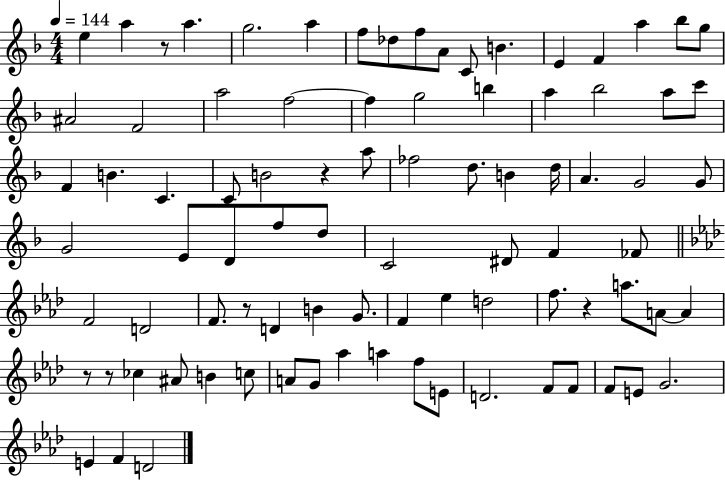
X:1
T:
M:4/4
L:1/8
Q:1/4=144
K:F
e2 a2 z a3 | g6 a2 | f _d f A C =B3 | E2 F2 a2 b g |
^A4 F4 | a4 f4- | f2 g4 =b2 | a2 b4 a c' |
F2 =B3 C3 | C =B4 z2 a | _f4 d3/2 =B2 d/2 | A3 G4 G |
G4 E D f d | C4 ^D F2 _F ||
K:Ab
F4 =D4 | F3/2 z =D2 =B2 G3/2 | F2 e2 =d4 | f3/2 z2 =a3/2 =A- =A2 |
z z _c2 ^A =B2 =c | =A G _a2 =a2 f =E | =D6 F F | F =E G6 |
=E2 F2 =D4 |]